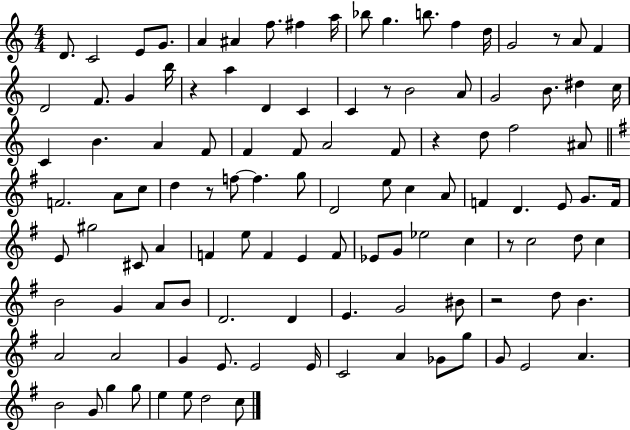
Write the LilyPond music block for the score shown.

{
  \clef treble
  \numericTimeSignature
  \time 4/4
  \key c \major
  d'8. c'2 e'8 g'8. | a'4 ais'4 f''8. fis''4 a''16 | bes''8 g''4. b''8. f''4 d''16 | g'2 r8 a'8 f'4 | \break d'2 f'8. g'4 b''16 | r4 a''4 d'4 c'4 | c'4 r8 b'2 a'8 | g'2 b'8. dis''4 c''16 | \break c'4 b'4. a'4 f'8 | f'4 f'8 a'2 f'8 | r4 d''8 f''2 ais'8 | \bar "||" \break \key g \major f'2. a'8 c''8 | d''4 r8 f''8~ f''4. g''8 | d'2 e''8 c''4 a'8 | f'4 d'4. e'8 g'8. f'16 | \break e'8 gis''2 cis'8 a'4 | f'4 e''8 f'4 e'4 f'8 | ees'8 g'8 ees''2 c''4 | r8 c''2 d''8 c''4 | \break b'2 g'4 a'8 b'8 | d'2. d'4 | e'4. g'2 bis'8 | r2 d''8 b'4. | \break a'2 a'2 | g'4 e'8. e'2 e'16 | c'2 a'4 ges'8 g''8 | g'8 e'2 a'4. | \break b'2 g'8 g''4 g''8 | e''4 e''8 d''2 c''8 | \bar "|."
}